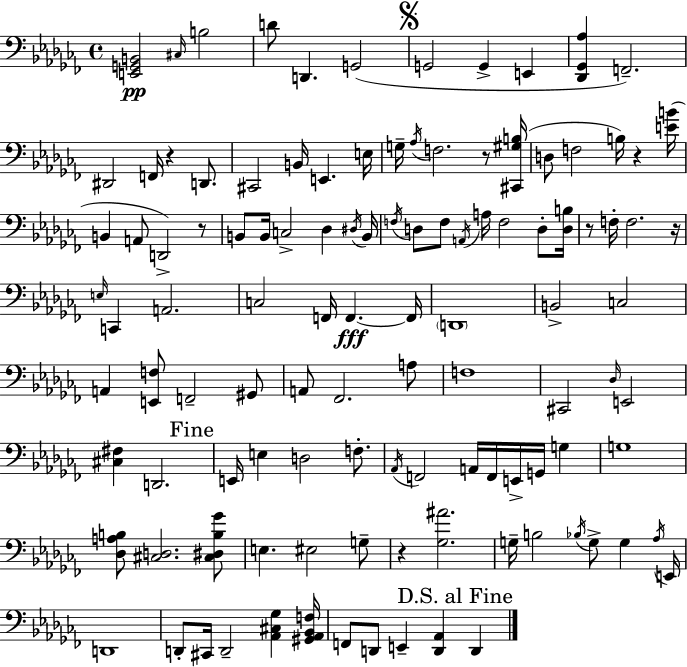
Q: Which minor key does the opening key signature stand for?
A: Ab minor